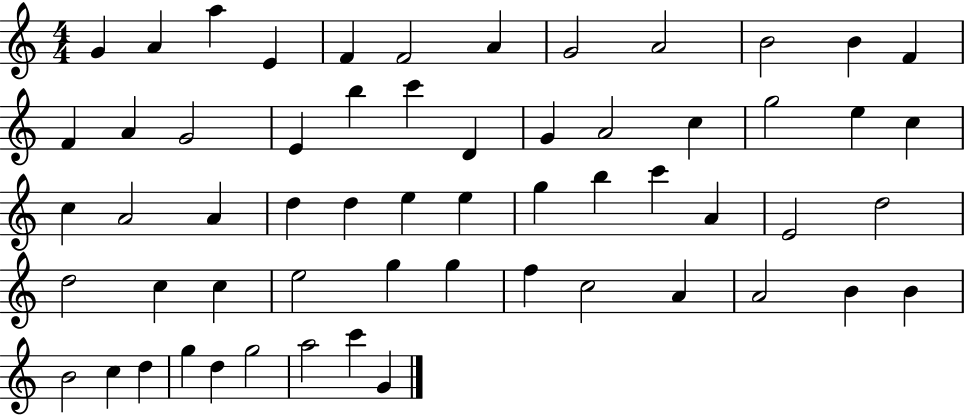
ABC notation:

X:1
T:
M:4/4
L:1/8
K:C
G2 A2 a2 E2 | F2 F4 A2 | G4 A4 | B4 B2 F2 |
F2 A2 G4 | E2 b2 c'2 D2 | G2 A4 c2 | g4 e2 c2 |
c2 A4 A2 | d2 d2 e2 e2 | g2 b2 c'2 A2 | E4 d4 |
d4 c2 c2 | e4 g2 g2 | f2 c4 A2 | A4 B2 B2 |
B4 c2 d2 | g2 d2 g4 | a4 c'2 G2 |]